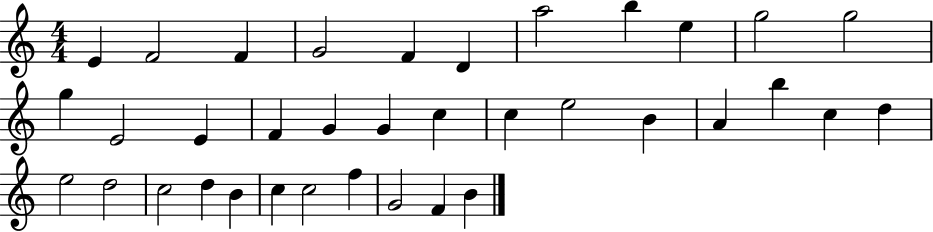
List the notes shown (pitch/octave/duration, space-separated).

E4/q F4/h F4/q G4/h F4/q D4/q A5/h B5/q E5/q G5/h G5/h G5/q E4/h E4/q F4/q G4/q G4/q C5/q C5/q E5/h B4/q A4/q B5/q C5/q D5/q E5/h D5/h C5/h D5/q B4/q C5/q C5/h F5/q G4/h F4/q B4/q